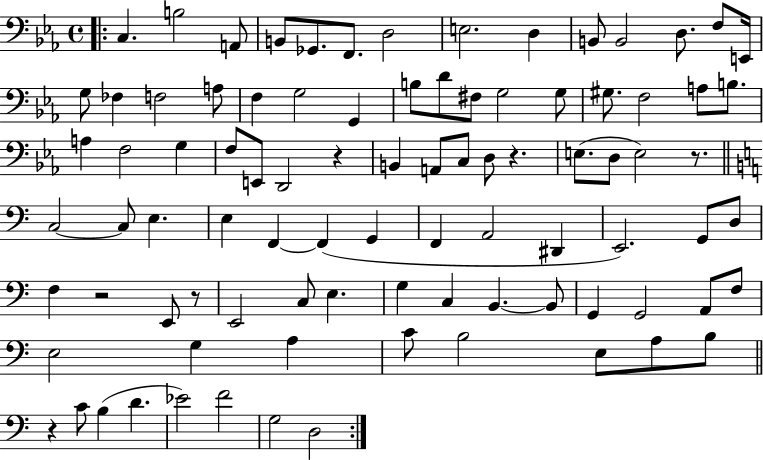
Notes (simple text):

C3/q. B3/h A2/e B2/e Gb2/e. F2/e. D3/h E3/h. D3/q B2/e B2/h D3/e. F3/e E2/s G3/e Fb3/q F3/h A3/e F3/q G3/h G2/q B3/e D4/e F#3/e G3/h G3/e G#3/e. F3/h A3/e B3/e. A3/q F3/h G3/q F3/e E2/e D2/h R/q B2/q A2/e C3/e D3/e R/q. E3/e. D3/e E3/h R/e. C3/h C3/e E3/q. E3/q F2/q F2/q G2/q F2/q A2/h D#2/q E2/h. G2/e D3/e F3/q R/h E2/e R/e E2/h C3/e E3/q. G3/q C3/q B2/q. B2/e G2/q G2/h A2/e F3/e E3/h G3/q A3/q C4/e B3/h E3/e A3/e B3/e R/q C4/e B3/q D4/q. Eb4/h F4/h G3/h D3/h